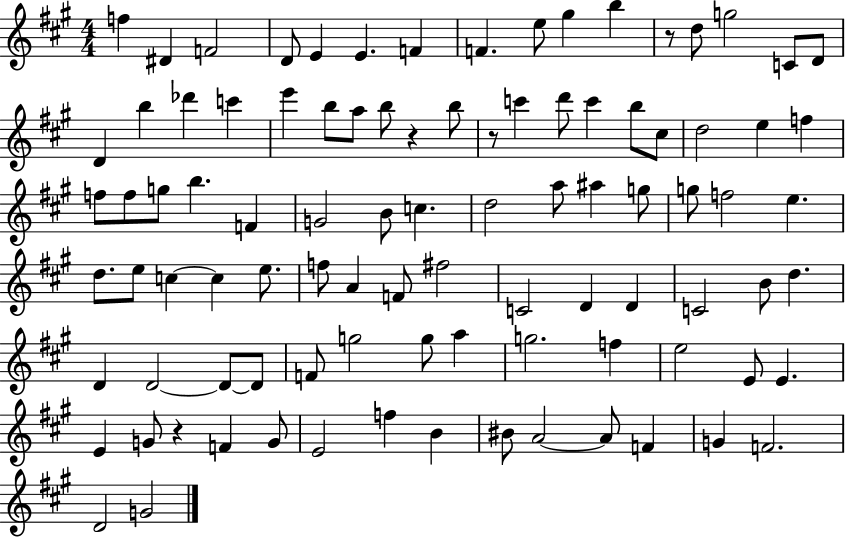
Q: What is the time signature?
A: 4/4